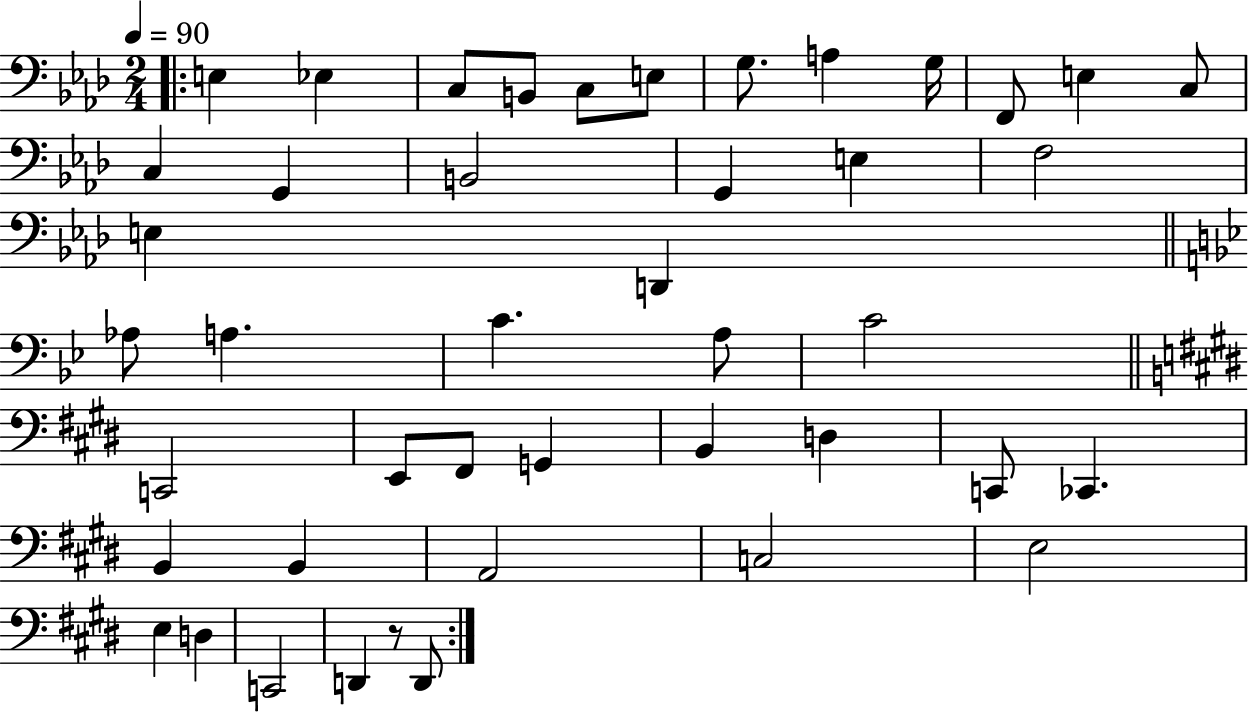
E3/q Eb3/q C3/e B2/e C3/e E3/e G3/e. A3/q G3/s F2/e E3/q C3/e C3/q G2/q B2/h G2/q E3/q F3/h E3/q D2/q Ab3/e A3/q. C4/q. A3/e C4/h C2/h E2/e F#2/e G2/q B2/q D3/q C2/e Cb2/q. B2/q B2/q A2/h C3/h E3/h E3/q D3/q C2/h D2/q R/e D2/e